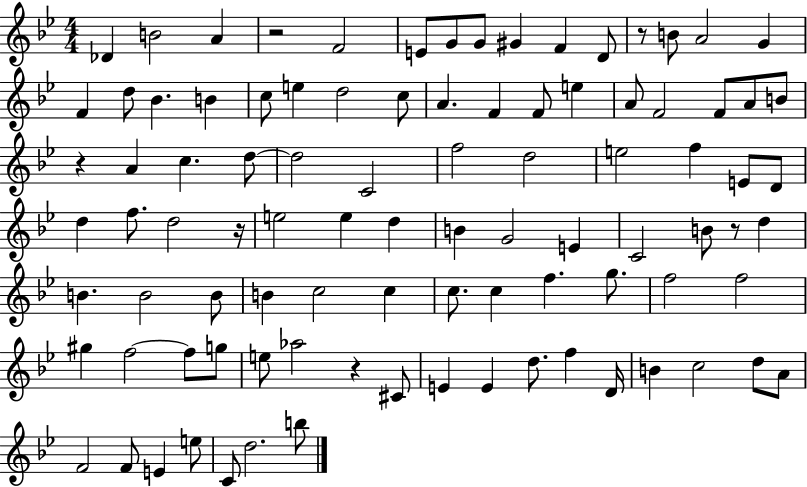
Db4/q B4/h A4/q R/h F4/h E4/e G4/e G4/e G#4/q F4/q D4/e R/e B4/e A4/h G4/q F4/q D5/e Bb4/q. B4/q C5/e E5/q D5/h C5/e A4/q. F4/q F4/e E5/q A4/e F4/h F4/e A4/e B4/e R/q A4/q C5/q. D5/e D5/h C4/h F5/h D5/h E5/h F5/q E4/e D4/e D5/q F5/e. D5/h R/s E5/h E5/q D5/q B4/q G4/h E4/q C4/h B4/e R/e D5/q B4/q. B4/h B4/e B4/q C5/h C5/q C5/e. C5/q F5/q. G5/e. F5/h F5/h G#5/q F5/h F5/e G5/e E5/e Ab5/h R/q C#4/e E4/q E4/q D5/e. F5/q D4/s B4/q C5/h D5/e A4/e F4/h F4/e E4/q E5/e C4/e D5/h. B5/e